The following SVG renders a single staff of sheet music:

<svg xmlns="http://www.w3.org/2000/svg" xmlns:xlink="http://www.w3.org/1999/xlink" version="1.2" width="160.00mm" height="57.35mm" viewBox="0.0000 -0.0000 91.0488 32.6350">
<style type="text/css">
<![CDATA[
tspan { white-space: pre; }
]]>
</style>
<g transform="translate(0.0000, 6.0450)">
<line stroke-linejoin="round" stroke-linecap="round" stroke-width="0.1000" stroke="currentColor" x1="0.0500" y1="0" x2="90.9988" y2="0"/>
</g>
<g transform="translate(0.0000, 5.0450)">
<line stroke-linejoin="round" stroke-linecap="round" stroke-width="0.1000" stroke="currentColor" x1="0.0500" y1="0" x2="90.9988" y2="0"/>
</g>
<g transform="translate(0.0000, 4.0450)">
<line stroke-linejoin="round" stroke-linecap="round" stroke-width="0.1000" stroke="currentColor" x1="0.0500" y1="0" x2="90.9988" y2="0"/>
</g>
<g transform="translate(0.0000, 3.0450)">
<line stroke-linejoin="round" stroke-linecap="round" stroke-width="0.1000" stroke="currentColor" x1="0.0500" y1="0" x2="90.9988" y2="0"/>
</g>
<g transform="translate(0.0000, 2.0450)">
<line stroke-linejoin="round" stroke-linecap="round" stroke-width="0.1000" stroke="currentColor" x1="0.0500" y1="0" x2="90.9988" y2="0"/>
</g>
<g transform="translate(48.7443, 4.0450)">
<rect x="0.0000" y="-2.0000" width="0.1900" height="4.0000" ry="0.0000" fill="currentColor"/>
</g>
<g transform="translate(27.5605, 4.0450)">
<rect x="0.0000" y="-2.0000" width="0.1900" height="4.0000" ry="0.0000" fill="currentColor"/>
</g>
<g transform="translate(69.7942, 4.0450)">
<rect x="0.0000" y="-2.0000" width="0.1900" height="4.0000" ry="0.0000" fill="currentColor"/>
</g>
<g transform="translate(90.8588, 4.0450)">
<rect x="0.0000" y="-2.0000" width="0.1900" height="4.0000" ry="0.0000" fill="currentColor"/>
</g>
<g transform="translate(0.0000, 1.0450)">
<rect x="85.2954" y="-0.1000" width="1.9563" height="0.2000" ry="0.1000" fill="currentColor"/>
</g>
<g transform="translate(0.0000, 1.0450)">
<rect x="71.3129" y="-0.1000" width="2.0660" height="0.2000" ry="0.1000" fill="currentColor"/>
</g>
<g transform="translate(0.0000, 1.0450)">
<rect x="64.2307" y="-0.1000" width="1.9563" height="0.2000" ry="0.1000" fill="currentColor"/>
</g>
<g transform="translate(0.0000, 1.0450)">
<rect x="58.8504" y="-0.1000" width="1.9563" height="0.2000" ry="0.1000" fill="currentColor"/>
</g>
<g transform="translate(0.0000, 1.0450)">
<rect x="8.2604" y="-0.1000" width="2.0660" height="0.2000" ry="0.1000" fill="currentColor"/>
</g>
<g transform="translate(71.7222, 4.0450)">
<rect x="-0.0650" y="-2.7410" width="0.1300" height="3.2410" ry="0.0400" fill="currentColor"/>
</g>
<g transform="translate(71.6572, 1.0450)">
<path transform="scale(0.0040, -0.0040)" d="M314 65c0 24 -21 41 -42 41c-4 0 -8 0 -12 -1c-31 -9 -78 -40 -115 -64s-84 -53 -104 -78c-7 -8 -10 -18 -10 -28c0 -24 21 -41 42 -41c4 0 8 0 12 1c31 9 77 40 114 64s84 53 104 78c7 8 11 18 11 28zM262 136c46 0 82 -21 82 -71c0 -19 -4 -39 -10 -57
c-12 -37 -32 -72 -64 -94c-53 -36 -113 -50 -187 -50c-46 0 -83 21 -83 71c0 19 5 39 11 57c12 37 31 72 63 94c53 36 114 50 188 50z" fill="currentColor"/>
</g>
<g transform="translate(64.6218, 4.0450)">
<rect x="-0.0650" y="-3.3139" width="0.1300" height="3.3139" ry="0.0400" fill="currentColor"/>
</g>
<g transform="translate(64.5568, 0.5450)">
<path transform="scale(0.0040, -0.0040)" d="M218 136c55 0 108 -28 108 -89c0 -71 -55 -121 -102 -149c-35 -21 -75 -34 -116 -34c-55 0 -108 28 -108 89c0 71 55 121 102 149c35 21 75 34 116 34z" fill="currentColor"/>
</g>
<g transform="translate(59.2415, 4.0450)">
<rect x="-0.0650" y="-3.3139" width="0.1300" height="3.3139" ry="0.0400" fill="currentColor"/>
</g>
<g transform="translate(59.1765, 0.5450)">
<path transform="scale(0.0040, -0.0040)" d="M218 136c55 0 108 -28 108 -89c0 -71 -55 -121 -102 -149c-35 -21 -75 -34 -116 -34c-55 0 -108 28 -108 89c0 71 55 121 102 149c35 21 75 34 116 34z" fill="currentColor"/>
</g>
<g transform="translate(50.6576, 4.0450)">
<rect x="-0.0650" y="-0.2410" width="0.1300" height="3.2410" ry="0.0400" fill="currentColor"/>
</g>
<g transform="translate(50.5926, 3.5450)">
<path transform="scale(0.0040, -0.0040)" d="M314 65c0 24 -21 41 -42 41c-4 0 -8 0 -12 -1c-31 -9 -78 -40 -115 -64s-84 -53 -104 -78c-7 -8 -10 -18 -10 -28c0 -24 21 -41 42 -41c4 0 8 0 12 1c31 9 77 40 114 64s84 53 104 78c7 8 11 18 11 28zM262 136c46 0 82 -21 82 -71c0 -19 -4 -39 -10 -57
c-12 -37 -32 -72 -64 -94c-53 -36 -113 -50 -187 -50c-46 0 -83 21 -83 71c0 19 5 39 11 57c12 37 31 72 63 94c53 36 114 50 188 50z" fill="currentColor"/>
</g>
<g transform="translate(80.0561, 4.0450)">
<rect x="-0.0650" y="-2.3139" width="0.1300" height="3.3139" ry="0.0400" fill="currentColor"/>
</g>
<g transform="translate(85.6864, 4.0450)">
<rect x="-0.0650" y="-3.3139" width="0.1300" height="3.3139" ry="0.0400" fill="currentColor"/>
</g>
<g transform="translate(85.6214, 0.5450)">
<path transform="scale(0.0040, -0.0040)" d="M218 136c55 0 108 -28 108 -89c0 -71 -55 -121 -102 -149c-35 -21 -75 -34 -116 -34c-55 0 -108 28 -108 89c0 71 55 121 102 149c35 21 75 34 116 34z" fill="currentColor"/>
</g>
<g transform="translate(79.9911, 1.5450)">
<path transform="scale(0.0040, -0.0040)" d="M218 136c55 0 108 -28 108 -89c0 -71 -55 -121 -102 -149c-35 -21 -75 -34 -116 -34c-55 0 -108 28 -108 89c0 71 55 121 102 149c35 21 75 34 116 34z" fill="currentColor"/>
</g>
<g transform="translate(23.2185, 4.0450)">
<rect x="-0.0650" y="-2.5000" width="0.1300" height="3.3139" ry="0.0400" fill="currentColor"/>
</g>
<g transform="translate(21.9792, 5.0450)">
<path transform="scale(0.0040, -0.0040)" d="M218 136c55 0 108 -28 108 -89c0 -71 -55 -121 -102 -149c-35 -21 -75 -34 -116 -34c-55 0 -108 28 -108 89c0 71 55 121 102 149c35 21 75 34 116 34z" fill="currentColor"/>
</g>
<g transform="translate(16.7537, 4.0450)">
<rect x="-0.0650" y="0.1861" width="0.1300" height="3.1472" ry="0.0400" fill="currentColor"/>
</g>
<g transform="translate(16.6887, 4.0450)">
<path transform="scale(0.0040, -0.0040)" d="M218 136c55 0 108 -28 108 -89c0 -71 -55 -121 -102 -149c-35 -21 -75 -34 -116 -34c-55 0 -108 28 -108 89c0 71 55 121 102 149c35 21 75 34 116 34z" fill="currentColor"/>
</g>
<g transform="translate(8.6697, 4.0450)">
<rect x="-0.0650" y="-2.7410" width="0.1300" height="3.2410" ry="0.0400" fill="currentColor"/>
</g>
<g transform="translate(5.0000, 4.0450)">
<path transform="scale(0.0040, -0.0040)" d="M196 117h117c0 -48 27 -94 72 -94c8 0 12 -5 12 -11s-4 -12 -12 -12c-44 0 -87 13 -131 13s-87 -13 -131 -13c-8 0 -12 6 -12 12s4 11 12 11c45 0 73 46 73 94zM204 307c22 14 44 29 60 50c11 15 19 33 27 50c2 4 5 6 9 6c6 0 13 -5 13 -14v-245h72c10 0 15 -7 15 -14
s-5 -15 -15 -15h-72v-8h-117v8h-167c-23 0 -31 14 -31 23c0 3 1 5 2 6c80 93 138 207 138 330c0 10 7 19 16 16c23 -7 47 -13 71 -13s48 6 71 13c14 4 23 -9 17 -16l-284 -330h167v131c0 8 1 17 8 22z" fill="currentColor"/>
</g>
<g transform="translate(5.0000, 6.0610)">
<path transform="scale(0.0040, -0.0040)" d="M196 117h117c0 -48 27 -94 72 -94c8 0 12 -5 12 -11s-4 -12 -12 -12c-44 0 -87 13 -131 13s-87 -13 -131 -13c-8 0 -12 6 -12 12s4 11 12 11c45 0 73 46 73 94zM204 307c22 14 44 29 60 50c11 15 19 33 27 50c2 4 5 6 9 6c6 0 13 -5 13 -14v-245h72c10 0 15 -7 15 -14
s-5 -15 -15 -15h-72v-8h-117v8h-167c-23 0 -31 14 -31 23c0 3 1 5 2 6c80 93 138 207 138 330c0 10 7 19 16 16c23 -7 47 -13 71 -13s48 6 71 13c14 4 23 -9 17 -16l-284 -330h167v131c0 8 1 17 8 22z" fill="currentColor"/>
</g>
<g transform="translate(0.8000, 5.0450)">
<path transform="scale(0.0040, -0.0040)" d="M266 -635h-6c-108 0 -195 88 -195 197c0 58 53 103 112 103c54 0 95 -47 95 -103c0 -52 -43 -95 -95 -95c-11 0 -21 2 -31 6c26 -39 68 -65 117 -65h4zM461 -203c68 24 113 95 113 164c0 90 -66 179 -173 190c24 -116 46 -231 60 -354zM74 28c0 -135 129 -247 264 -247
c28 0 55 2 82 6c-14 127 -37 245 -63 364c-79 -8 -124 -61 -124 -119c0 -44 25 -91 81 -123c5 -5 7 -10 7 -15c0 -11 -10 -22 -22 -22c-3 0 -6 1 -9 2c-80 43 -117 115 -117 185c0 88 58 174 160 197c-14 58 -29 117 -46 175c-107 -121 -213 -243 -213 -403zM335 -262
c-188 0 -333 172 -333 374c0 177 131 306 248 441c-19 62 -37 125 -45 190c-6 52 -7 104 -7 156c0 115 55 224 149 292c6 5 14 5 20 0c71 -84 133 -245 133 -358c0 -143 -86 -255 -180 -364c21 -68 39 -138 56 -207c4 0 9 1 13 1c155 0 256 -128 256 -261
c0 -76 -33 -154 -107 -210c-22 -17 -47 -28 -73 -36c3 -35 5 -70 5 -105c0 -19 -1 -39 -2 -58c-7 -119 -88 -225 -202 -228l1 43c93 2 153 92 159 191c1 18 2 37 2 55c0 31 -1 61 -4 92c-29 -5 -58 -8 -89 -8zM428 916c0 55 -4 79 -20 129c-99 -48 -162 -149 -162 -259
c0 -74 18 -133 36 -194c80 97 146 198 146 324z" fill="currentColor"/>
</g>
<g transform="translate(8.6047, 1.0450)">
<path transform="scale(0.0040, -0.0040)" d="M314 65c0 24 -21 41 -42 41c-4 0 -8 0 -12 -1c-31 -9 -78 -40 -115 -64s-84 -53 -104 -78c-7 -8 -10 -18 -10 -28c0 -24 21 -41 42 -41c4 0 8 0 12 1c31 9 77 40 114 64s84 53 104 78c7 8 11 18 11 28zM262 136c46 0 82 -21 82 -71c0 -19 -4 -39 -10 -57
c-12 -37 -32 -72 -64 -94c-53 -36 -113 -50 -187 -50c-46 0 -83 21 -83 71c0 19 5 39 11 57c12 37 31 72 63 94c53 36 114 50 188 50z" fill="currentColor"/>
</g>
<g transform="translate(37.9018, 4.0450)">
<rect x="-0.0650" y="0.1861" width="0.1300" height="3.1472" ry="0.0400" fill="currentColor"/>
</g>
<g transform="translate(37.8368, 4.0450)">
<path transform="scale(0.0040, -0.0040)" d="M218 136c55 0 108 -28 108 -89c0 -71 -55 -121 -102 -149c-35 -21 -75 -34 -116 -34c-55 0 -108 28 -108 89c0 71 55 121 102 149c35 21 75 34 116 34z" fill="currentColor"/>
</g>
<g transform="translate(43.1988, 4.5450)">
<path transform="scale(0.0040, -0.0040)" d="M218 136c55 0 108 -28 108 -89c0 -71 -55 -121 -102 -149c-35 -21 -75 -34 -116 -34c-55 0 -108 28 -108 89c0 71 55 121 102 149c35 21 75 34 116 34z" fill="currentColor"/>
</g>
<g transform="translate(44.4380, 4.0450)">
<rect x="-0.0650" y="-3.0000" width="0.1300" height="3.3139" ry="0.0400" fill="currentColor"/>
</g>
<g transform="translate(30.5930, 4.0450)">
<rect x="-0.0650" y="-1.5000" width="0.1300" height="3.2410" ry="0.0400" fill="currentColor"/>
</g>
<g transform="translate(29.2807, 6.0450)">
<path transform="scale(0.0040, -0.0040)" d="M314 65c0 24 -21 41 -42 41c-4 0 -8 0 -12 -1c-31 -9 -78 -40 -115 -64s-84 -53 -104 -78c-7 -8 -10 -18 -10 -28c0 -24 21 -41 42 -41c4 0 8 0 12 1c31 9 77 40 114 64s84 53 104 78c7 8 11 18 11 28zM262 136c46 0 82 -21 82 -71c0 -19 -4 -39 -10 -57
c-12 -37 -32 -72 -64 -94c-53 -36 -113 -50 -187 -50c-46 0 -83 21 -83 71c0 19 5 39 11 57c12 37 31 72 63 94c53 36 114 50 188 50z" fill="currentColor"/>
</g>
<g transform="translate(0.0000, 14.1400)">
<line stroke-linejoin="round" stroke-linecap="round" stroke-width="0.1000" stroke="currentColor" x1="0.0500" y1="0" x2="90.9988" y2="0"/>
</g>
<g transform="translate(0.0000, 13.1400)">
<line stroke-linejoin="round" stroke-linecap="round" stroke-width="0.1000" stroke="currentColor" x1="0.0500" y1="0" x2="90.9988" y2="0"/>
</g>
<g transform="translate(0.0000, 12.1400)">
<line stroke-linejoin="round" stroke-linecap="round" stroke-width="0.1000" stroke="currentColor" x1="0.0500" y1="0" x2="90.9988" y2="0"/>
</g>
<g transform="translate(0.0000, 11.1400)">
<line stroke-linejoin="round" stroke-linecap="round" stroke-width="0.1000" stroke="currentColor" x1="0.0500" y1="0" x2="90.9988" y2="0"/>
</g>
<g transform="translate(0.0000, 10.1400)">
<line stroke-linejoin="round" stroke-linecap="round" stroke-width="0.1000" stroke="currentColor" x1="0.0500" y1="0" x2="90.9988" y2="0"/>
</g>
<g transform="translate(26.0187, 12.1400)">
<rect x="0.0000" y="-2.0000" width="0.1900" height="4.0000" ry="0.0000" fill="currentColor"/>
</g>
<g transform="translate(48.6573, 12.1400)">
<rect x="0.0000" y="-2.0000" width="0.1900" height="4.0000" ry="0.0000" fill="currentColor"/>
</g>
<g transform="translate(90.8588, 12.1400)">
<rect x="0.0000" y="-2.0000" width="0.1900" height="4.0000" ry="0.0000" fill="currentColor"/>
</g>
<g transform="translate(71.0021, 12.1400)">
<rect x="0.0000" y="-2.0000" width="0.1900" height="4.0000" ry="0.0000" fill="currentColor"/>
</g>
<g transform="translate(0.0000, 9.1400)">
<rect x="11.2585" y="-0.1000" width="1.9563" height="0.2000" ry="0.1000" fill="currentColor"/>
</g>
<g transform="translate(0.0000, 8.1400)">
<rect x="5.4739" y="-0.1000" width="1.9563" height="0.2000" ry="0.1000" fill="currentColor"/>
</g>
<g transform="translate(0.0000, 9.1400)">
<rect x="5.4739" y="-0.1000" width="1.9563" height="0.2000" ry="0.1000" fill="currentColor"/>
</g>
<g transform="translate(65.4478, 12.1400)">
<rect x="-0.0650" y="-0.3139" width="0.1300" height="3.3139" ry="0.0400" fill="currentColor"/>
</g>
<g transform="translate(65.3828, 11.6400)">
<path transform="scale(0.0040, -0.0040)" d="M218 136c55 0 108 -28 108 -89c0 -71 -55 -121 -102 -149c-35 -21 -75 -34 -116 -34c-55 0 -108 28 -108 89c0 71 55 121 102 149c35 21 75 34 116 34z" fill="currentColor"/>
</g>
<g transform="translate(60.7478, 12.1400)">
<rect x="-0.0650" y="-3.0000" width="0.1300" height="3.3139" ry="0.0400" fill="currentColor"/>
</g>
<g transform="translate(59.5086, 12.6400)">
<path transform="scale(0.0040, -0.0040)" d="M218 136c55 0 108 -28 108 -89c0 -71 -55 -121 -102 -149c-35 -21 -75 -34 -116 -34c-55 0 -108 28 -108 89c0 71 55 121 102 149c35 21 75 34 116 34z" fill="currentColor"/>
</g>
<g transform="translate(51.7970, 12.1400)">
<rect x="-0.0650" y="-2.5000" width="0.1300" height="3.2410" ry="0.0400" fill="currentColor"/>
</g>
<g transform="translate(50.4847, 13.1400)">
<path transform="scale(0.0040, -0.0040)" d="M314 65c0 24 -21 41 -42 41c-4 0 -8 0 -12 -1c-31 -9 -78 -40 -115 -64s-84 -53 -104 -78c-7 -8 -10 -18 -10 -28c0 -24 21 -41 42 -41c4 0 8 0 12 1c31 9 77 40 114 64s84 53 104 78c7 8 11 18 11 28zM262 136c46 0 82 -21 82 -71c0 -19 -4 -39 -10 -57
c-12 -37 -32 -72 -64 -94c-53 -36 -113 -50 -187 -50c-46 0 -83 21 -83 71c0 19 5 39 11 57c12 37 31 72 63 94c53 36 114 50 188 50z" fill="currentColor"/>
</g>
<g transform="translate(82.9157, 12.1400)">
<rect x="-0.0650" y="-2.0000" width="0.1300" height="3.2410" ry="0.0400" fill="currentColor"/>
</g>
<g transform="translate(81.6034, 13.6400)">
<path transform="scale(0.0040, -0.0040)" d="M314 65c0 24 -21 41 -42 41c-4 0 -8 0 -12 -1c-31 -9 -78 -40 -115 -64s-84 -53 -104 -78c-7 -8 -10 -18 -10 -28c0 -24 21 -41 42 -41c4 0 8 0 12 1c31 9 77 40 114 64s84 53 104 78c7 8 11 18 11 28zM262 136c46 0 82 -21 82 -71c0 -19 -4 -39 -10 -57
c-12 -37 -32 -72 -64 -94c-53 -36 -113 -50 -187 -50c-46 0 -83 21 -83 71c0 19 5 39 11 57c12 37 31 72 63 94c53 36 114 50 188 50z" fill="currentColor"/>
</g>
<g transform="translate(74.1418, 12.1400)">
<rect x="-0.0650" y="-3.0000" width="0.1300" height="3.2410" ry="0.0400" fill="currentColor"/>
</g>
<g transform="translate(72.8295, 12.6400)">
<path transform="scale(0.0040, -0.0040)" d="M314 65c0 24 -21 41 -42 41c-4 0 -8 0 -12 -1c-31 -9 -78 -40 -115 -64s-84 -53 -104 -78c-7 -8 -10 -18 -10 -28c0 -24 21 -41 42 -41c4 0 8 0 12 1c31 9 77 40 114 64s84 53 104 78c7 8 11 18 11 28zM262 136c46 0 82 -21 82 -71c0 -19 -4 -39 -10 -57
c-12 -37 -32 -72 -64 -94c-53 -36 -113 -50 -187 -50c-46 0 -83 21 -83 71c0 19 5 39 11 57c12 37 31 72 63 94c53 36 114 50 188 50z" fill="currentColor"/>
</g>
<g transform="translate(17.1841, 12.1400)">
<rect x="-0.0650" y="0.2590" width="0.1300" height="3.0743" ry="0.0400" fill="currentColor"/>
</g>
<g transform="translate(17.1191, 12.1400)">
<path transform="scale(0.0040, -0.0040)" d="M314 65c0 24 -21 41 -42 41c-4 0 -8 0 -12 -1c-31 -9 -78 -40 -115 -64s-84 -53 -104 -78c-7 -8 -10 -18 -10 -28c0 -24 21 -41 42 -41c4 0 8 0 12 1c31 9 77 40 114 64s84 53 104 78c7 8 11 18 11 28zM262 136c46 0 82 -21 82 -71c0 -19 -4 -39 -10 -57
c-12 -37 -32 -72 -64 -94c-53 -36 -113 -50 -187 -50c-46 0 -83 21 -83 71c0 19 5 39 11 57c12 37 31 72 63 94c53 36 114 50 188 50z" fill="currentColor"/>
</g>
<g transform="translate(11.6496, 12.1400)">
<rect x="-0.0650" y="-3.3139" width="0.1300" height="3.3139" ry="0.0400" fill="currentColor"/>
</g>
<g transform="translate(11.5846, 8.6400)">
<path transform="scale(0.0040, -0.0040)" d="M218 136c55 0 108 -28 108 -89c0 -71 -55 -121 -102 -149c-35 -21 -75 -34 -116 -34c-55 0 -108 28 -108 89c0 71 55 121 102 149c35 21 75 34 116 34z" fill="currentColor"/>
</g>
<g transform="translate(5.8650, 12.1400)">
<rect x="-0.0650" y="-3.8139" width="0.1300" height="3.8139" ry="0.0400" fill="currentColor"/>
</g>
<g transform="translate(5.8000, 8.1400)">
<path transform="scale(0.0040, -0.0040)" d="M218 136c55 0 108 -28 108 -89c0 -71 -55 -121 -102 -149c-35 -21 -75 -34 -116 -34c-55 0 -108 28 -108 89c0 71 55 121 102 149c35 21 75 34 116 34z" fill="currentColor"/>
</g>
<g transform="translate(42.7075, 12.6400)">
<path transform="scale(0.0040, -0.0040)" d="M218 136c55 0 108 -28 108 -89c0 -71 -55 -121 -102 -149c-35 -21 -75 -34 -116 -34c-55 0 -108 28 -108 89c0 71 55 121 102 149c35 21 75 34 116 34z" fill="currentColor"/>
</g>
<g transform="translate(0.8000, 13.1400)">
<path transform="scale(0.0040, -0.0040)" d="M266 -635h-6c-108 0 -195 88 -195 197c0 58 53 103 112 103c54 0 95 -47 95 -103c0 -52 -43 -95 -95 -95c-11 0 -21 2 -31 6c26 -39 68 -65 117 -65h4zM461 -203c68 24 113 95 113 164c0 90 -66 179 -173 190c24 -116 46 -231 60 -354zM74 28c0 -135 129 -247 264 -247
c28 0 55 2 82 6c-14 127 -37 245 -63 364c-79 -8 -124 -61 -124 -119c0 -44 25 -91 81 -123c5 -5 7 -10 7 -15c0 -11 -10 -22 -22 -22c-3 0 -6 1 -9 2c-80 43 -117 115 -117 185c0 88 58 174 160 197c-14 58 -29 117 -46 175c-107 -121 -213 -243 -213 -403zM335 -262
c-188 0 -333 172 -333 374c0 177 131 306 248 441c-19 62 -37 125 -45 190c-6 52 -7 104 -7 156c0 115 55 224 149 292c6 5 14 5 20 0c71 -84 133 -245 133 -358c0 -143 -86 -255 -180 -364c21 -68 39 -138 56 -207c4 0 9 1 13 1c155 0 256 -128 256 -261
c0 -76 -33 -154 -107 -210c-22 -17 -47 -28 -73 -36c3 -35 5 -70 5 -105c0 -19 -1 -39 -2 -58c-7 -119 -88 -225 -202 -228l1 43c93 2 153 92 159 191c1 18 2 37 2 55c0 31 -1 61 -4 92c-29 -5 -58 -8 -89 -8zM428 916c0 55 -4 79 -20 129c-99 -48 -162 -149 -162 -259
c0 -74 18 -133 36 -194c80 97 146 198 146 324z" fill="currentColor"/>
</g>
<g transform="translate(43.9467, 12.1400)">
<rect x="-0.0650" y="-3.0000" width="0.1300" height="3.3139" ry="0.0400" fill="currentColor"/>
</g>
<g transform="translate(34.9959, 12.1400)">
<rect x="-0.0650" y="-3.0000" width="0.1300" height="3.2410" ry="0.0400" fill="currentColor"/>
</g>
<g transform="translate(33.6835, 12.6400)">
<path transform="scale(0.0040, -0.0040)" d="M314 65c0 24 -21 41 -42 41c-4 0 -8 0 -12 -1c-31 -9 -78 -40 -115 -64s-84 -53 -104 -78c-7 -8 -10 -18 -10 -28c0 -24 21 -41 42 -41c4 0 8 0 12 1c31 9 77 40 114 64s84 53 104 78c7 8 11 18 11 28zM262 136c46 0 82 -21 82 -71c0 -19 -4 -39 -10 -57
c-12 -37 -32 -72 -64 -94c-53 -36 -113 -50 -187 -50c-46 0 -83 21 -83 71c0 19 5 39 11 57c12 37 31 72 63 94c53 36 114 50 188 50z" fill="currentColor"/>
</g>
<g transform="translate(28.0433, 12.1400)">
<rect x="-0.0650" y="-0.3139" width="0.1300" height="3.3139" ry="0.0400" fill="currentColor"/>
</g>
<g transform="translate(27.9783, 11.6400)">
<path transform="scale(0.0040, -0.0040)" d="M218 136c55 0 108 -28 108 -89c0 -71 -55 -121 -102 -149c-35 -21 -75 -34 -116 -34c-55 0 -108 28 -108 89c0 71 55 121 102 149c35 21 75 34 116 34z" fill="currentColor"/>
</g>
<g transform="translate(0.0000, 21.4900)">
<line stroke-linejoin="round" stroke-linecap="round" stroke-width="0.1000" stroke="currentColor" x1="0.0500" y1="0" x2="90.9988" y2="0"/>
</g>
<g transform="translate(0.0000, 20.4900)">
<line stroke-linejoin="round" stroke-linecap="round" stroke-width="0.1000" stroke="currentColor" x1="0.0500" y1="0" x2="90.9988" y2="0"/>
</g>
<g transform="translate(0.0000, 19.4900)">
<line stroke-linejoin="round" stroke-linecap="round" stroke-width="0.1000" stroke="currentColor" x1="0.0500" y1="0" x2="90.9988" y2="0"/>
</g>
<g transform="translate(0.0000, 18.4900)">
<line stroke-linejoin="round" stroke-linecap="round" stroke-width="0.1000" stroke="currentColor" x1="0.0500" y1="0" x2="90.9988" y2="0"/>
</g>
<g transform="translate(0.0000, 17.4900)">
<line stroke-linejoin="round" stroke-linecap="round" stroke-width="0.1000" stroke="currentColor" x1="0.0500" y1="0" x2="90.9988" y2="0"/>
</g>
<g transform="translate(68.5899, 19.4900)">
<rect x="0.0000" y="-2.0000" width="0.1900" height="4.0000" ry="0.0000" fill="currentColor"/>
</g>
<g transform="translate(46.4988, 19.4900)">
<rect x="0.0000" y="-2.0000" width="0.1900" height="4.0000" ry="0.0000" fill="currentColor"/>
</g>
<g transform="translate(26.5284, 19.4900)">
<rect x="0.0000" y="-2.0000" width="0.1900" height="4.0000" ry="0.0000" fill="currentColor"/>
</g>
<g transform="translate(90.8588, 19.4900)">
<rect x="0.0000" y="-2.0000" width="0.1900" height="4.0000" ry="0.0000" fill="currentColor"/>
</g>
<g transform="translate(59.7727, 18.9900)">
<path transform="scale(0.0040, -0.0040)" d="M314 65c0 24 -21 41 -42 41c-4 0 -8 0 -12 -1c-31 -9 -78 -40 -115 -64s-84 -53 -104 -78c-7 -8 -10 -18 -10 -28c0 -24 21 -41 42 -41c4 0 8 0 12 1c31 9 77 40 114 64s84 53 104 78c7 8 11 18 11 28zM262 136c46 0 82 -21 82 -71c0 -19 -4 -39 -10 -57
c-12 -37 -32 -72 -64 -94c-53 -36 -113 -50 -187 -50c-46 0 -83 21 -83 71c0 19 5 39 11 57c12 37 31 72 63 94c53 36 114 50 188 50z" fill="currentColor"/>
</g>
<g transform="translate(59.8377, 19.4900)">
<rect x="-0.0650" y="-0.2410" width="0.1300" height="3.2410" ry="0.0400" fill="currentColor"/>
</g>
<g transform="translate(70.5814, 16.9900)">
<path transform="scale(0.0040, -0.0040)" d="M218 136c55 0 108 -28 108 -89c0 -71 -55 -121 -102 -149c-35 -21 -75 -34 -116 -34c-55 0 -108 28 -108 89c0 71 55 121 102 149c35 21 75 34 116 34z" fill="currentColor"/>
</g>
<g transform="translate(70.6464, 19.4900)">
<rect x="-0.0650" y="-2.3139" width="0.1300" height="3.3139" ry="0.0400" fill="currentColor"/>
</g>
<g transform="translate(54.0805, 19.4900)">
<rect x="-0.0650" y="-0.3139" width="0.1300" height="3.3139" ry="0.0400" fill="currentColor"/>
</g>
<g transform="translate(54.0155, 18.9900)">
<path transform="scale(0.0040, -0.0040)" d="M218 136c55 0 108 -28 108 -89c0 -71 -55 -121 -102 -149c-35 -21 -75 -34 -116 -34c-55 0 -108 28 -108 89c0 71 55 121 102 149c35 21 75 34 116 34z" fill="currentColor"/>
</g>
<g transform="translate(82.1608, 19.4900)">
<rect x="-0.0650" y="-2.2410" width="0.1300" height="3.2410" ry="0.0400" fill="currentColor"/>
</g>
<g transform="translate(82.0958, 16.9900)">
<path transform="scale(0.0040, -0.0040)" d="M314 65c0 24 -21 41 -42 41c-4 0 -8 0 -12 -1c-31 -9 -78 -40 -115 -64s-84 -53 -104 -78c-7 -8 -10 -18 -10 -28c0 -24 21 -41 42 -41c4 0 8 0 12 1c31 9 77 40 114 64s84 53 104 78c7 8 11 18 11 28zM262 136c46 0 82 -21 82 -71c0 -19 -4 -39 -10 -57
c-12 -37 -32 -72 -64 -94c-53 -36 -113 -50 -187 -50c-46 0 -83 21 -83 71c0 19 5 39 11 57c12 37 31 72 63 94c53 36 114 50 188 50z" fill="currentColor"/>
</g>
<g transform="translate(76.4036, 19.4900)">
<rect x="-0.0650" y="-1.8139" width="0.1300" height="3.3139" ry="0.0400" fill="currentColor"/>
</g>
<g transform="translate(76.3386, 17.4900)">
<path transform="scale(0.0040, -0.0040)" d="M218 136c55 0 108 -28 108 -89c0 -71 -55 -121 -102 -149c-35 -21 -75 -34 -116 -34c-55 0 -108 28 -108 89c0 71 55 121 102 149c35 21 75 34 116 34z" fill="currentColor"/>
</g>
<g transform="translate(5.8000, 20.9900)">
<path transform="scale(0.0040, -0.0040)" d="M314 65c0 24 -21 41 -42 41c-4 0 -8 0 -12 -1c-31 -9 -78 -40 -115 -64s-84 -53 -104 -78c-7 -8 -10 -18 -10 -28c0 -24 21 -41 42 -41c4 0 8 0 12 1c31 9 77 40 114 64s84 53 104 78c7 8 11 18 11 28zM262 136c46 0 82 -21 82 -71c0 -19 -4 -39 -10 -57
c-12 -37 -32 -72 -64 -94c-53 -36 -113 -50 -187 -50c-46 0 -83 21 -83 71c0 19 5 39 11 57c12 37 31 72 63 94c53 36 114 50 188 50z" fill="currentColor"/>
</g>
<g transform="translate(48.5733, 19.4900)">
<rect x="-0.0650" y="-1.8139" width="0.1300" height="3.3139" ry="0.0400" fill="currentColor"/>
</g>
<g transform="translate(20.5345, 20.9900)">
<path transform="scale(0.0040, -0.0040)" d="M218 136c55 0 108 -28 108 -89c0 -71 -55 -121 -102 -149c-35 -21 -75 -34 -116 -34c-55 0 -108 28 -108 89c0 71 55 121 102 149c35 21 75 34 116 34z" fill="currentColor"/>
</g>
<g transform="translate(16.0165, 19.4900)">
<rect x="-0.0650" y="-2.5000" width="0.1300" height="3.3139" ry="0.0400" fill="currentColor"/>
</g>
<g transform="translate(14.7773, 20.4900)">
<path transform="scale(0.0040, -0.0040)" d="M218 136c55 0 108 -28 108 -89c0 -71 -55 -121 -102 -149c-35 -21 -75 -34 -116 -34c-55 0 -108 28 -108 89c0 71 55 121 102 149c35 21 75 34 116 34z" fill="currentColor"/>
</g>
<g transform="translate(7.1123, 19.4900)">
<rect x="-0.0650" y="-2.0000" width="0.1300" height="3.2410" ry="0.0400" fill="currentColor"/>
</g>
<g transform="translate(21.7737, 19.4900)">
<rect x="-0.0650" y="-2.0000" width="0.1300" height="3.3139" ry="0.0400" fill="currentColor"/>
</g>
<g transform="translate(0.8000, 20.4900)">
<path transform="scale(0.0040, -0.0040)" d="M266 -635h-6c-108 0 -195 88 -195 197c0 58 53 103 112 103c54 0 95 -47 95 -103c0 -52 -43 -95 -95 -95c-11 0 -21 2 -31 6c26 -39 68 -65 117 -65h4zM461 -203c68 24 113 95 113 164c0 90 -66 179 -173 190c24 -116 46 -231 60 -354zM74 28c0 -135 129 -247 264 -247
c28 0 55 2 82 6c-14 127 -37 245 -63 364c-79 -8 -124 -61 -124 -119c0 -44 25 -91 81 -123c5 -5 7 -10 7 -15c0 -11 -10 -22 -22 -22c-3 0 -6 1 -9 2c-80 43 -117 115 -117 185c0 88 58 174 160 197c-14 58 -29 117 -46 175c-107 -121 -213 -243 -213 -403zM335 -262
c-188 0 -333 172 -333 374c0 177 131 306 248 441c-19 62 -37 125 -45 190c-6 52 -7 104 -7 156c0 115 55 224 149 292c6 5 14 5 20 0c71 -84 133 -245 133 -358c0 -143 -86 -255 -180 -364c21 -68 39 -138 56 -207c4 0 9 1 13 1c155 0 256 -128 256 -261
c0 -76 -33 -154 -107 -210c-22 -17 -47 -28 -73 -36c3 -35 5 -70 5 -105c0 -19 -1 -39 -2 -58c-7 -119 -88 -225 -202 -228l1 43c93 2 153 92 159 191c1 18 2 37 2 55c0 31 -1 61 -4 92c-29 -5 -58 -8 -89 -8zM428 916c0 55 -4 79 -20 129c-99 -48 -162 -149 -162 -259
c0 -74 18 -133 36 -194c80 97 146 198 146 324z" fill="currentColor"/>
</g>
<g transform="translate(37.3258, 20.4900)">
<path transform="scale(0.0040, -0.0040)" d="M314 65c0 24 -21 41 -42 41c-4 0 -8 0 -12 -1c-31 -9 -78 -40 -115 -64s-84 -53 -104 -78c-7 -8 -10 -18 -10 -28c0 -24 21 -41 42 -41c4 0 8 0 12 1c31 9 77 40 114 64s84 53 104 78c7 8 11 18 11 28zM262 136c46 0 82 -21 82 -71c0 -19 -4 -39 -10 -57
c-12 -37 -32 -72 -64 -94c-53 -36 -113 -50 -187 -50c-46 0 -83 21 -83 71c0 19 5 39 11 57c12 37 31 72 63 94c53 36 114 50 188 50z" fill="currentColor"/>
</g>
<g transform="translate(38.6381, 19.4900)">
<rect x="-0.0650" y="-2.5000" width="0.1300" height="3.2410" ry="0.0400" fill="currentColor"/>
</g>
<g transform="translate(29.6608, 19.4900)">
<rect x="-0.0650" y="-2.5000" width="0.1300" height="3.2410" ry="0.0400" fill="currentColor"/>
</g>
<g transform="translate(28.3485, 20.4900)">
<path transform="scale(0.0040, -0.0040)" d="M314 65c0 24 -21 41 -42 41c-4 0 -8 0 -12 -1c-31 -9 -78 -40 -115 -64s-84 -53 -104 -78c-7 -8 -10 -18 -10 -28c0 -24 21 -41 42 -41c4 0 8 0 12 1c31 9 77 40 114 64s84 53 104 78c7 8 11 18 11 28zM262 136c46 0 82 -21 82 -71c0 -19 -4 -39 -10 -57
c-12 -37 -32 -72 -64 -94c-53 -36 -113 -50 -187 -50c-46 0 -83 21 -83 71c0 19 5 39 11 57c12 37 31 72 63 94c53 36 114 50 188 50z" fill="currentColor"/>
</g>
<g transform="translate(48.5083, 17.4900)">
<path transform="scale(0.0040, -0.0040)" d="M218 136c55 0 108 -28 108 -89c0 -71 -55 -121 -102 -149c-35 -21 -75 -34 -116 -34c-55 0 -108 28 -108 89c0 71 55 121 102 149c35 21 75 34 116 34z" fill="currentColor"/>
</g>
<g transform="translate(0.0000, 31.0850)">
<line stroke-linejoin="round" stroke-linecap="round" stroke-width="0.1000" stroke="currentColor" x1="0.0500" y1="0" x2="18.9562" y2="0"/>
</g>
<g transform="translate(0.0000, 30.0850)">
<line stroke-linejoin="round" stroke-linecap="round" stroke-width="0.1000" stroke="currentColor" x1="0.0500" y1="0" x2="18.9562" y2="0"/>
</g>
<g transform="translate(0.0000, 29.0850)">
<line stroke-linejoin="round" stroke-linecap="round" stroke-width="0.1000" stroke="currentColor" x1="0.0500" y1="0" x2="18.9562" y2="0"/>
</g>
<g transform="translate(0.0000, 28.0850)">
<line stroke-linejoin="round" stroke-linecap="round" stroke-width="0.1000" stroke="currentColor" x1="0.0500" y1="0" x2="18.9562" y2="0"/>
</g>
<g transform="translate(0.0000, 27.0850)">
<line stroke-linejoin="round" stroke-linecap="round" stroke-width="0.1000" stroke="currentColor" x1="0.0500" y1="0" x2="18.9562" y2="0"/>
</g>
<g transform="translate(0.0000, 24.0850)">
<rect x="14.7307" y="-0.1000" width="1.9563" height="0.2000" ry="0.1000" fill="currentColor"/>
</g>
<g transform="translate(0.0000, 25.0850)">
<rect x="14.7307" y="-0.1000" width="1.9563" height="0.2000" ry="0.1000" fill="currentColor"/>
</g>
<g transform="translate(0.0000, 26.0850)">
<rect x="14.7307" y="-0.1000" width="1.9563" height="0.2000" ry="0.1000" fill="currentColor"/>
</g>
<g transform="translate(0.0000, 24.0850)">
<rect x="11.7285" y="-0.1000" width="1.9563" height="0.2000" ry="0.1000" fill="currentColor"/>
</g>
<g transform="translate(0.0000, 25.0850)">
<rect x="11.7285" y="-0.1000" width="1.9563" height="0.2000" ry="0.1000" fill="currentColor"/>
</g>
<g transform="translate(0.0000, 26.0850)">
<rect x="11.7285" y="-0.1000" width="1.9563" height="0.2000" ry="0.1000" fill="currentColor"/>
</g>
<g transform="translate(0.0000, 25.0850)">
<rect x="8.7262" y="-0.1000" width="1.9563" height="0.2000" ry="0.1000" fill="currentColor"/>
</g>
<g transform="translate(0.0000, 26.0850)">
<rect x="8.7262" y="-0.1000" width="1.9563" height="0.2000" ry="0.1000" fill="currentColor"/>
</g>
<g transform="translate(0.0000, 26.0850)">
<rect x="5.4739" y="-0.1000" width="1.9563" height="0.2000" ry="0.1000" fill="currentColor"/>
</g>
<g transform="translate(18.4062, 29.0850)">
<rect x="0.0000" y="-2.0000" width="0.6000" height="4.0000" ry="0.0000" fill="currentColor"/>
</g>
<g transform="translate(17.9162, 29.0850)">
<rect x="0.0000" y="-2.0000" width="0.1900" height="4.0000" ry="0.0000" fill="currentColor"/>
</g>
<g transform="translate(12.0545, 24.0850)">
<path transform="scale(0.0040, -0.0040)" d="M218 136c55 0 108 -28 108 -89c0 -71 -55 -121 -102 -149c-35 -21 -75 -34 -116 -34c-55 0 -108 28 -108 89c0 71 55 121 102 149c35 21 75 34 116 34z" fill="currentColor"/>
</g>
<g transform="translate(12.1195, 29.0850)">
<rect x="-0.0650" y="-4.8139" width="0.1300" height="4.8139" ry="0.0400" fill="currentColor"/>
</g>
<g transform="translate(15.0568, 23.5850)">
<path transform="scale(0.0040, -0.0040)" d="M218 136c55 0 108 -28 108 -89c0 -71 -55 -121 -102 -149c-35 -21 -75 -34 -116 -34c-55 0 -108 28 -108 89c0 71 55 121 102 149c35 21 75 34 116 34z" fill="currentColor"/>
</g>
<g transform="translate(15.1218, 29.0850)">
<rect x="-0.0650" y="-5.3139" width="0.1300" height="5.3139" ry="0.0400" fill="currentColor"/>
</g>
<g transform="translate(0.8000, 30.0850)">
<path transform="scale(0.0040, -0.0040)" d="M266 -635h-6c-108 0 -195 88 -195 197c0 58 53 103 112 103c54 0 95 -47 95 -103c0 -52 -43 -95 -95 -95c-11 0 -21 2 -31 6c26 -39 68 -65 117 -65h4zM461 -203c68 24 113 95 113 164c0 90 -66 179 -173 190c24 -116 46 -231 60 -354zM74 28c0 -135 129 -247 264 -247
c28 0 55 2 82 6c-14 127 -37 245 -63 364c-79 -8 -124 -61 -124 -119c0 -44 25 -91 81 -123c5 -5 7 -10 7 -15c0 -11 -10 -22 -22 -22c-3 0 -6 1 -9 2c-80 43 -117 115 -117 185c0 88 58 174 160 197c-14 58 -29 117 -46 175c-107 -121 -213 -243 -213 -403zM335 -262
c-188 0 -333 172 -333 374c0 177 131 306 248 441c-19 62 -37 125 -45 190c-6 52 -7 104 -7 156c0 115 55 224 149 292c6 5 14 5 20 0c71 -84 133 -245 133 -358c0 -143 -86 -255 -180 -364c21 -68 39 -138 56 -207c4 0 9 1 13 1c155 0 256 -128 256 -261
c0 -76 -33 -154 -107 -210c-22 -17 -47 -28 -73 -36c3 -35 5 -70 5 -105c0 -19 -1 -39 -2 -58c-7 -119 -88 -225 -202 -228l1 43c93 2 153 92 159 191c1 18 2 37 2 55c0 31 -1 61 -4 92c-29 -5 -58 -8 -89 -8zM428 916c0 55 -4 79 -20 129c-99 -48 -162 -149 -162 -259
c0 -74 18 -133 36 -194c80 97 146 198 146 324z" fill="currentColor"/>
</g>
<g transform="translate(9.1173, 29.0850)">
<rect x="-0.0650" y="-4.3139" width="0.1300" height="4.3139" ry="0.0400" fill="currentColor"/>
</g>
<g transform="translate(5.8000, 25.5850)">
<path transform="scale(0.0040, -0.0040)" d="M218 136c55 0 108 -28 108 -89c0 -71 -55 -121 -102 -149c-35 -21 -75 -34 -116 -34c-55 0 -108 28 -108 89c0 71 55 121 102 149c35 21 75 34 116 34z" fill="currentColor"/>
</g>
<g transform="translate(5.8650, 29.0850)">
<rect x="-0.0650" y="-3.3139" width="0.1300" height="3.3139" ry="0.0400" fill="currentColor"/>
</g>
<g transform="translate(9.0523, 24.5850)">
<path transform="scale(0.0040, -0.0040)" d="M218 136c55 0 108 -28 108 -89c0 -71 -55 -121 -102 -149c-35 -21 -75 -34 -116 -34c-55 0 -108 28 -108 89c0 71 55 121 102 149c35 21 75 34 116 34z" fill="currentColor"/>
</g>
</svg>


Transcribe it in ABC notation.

X:1
T:
M:4/4
L:1/8
K:C
a4 B2 G2 | E4 B2 A2 | c4 b2 b2 | a4 g2 b2 |
c'2 b2 B4 | c2 A4 A2 | G4 A2 c2 | A4 F4 |
F4 G2 F2 | G4 G4 | f2 c2 c4 | g2 f2 g4 |
b2 d'2 e'2 f'2 |]